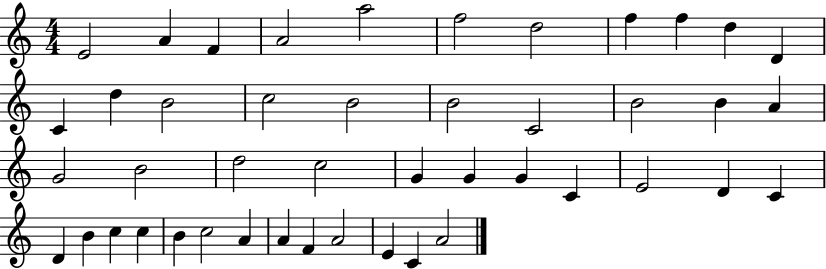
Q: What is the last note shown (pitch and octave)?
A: A4